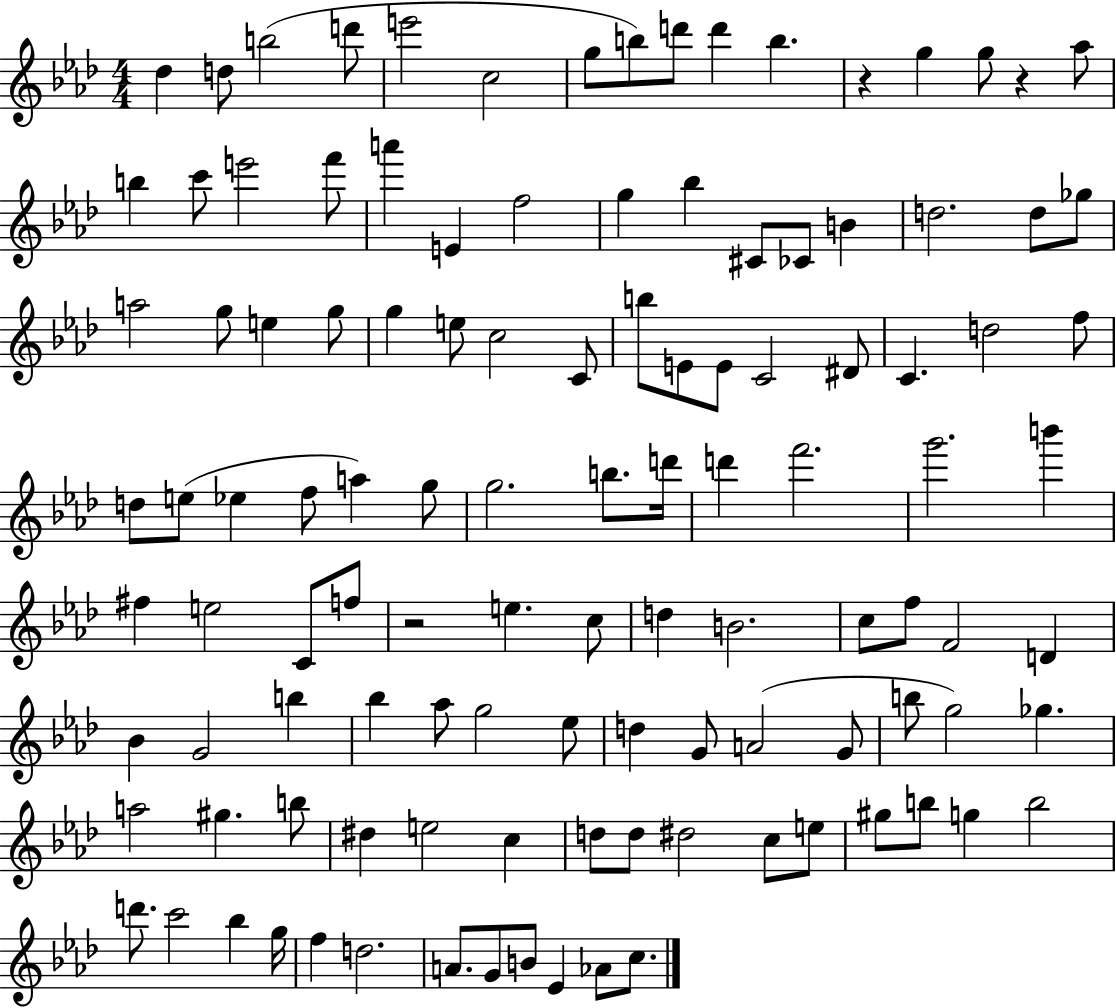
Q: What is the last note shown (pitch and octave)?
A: C5